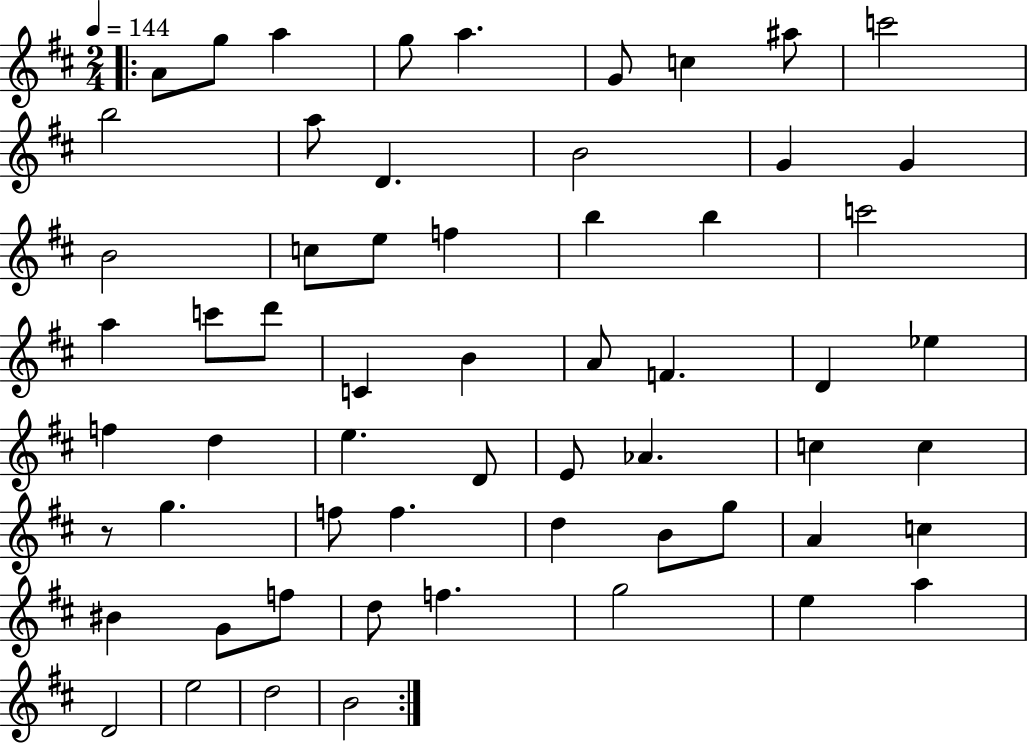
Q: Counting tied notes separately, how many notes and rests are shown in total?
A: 60